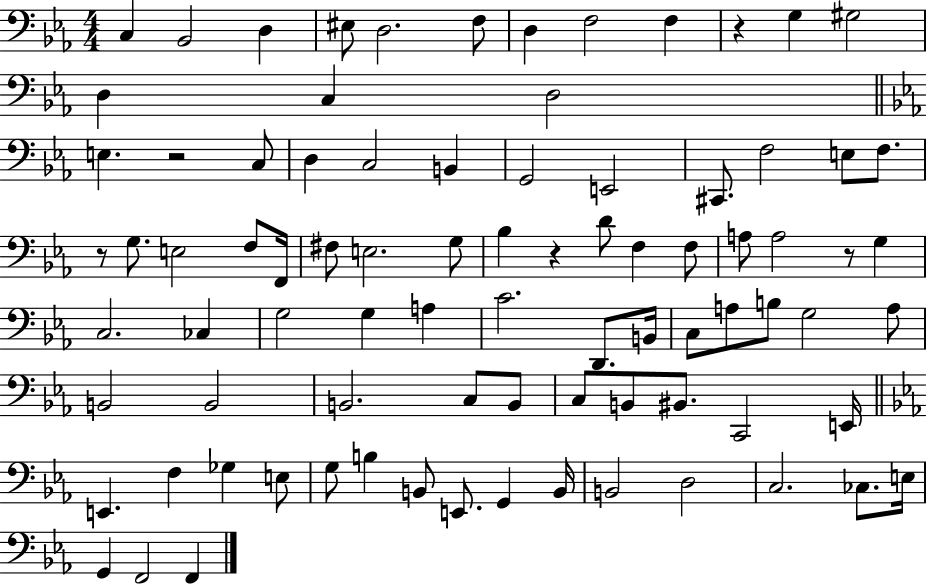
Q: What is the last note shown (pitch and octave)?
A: F2